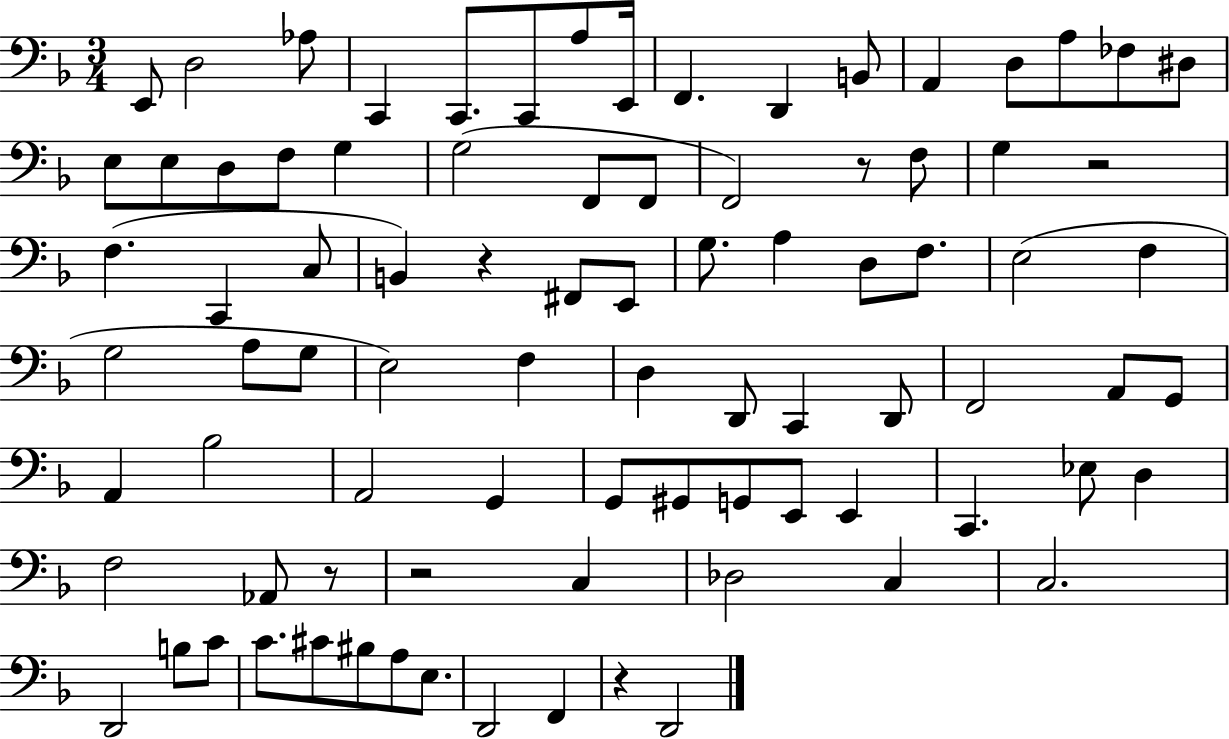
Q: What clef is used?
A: bass